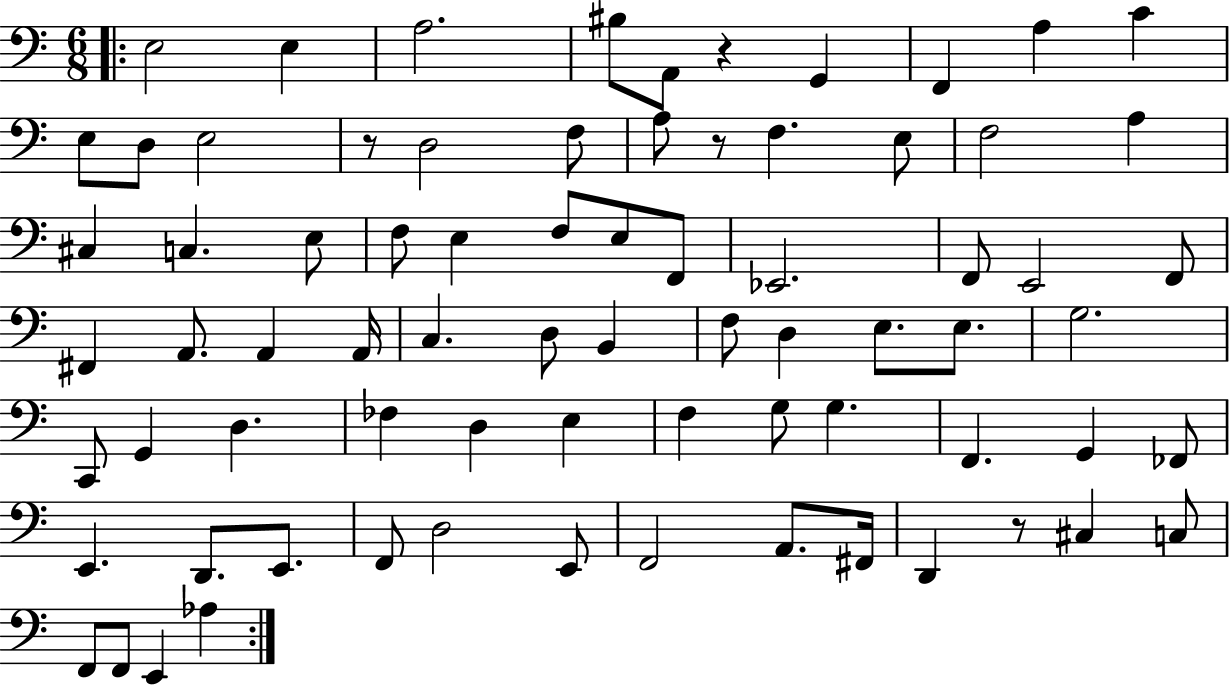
X:1
T:
M:6/8
L:1/8
K:C clef=bass
|: E,4 E,2 | A,6 | ^B, A,, z2 G,,2 | F,,2 A,2 C2 |
E, D, E,4 | z D,4 F, | A, z F,3 E, | F,4 A,2 |
^C,2 =C,3 E, | F, E,2 F, E, F,, | _E,,6 | F,, E,,4 F,, |
^F,,2 A,,3/2 A,,2 A,,/2 | C,3 D, B,,2 | F, D,2 E,3/2 E,3/2 | G,6 |
C,, G,,2 D,3 | _F,2 D,2 E,2 | F,2 G, G,3 | F,,3 G,,2 _F,, |
E,,3 D,,3/2 E,,3/2 | F,, D,4 E,, | F,,4 A,,3/2 ^F,,/2 | D,,2 z ^C,2 =C, |
F,, F,, E,,2 _A,2 :|